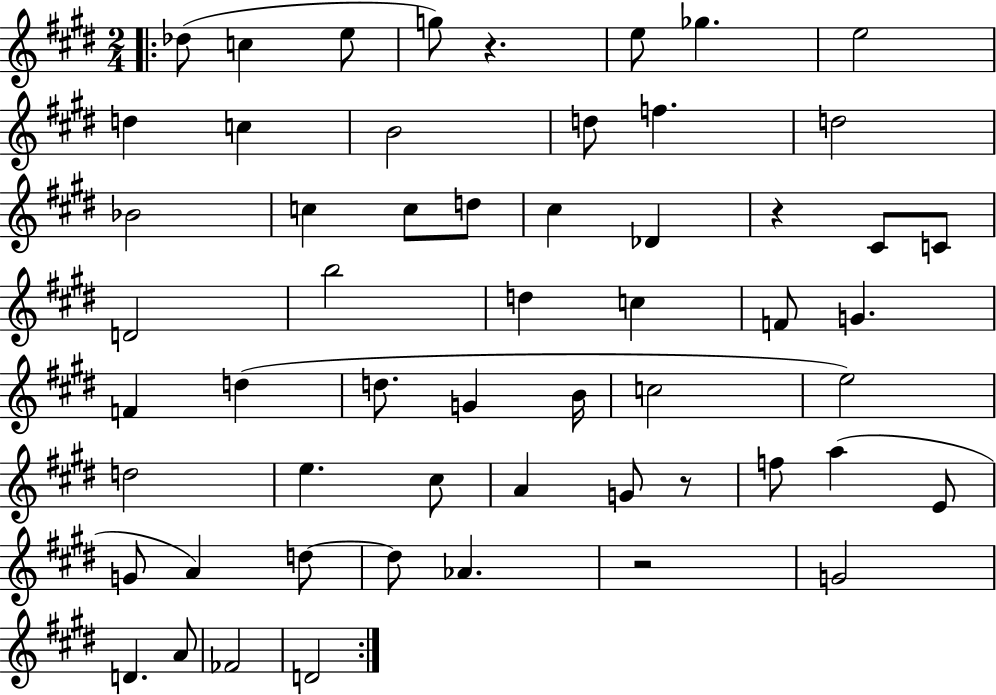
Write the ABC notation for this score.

X:1
T:
M:2/4
L:1/8
K:E
|: (_d =c2 e | =g) z3 | e _g3 | e4 |
=d2 =c2 | B4 | =d =f3 | =d4 |
_B4 | =c2 =c =d | c2 _D2 | z2 C =C |
=D4 | b4 | =d2 =c2 | =F =G3 |
=F2 (=d2 | =d3/2 =G2 B/2 | =c4 | e4) |
=d4 | e3 c | A2 =G z | =f (a2 E |
=G A2) =d- | =d _A3 | z4 | =G4 |
=D3 A | _F4 | =D4 :|